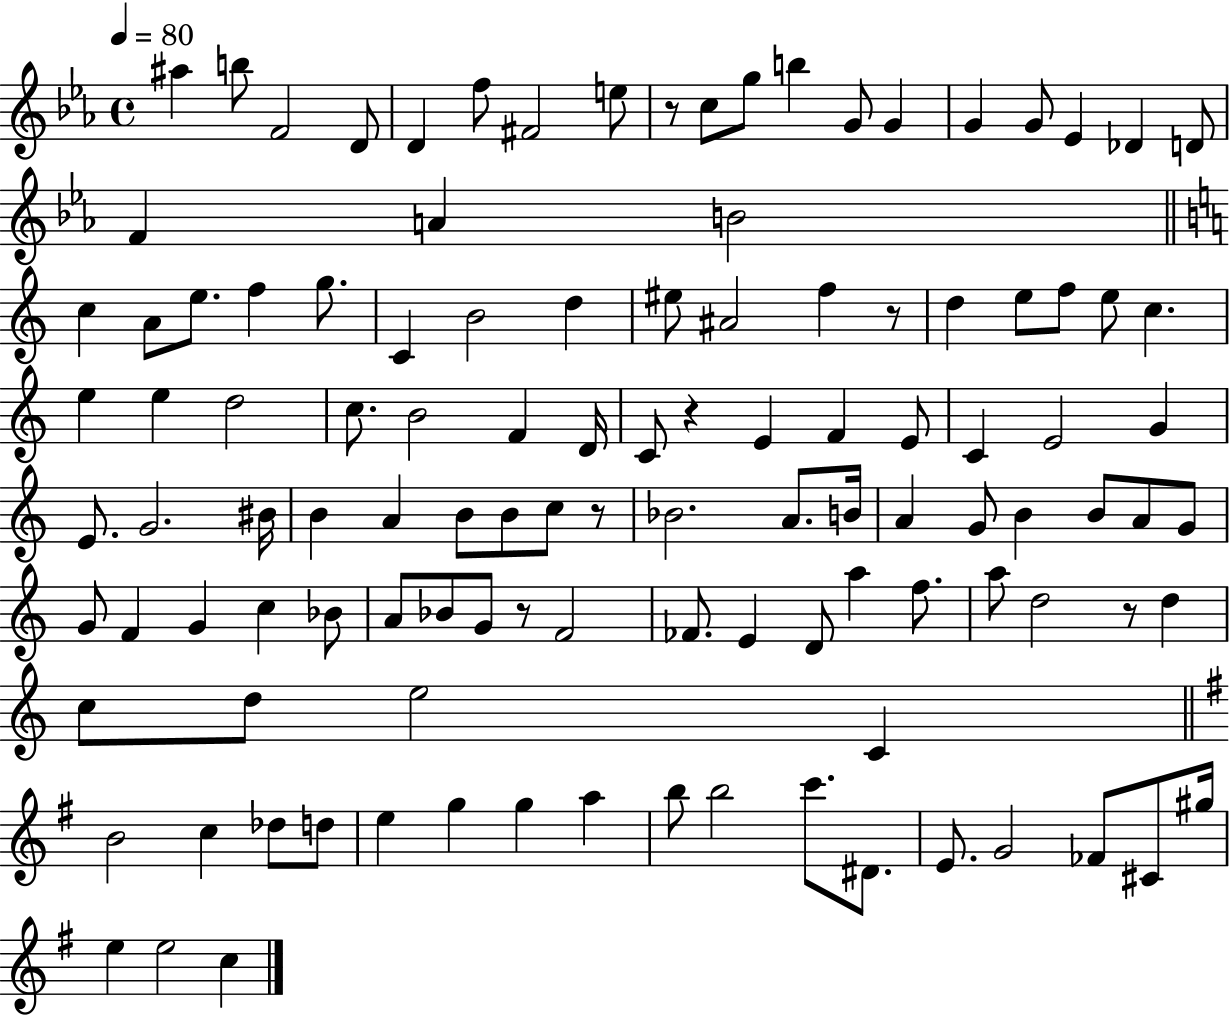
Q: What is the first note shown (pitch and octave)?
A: A#5